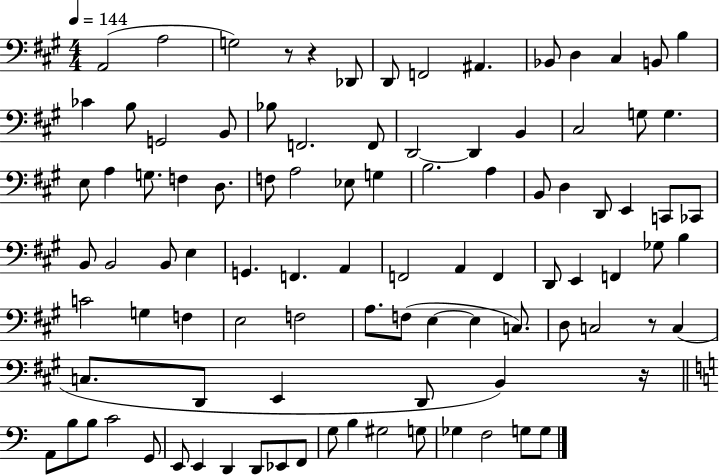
{
  \clef bass
  \numericTimeSignature
  \time 4/4
  \key a \major
  \tempo 4 = 144
  a,2( a2 | g2) r8 r4 des,8 | d,8 f,2 ais,4. | bes,8 d4 cis4 b,8 b4 | \break ces'4 b8 g,2 b,8 | bes8 f,2. f,8 | d,2~ d,4 b,4 | cis2 g8 g4. | \break e8 a4 g8. f4 d8. | f8 a2 ees8 g4 | b2. a4 | b,8 d4 d,8 e,4 c,8 ces,8 | \break b,8 b,2 b,8 e4 | g,4. f,4. a,4 | f,2 a,4 f,4 | d,8 e,4 f,4 ges8 b4 | \break c'2 g4 f4 | e2 f2 | a8. f8( e4~ e4 c8.) | d8 c2 r8 c4( | \break c8. d,8 e,4 d,8 b,4) r16 | \bar "||" \break \key a \minor a,8 b8 b8 c'2 g,8 | e,8 e,4 d,4 d,8 ees,8 f,8 | g8 b4 gis2 g8 | ges4 f2 g8 g8 | \break \bar "|."
}